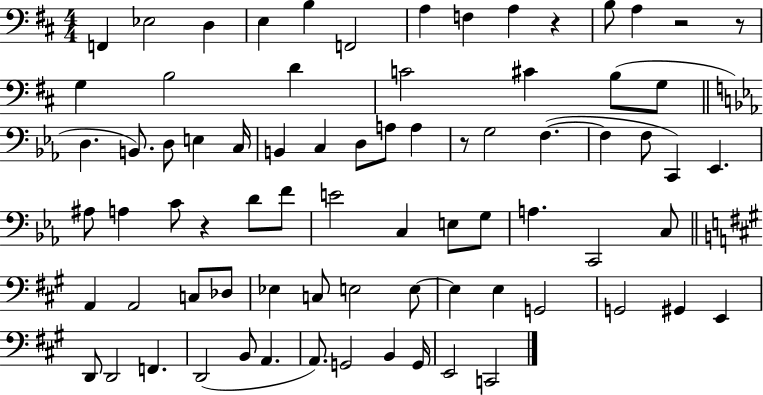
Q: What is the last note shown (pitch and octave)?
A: C2